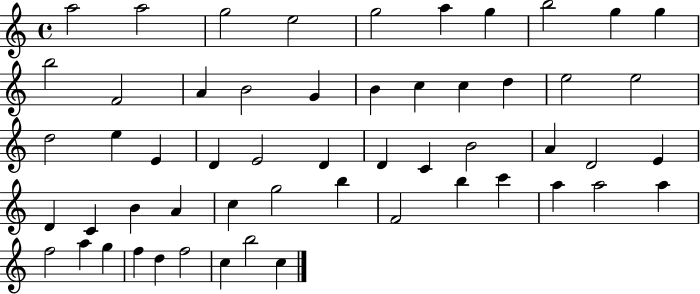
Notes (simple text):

A5/h A5/h G5/h E5/h G5/h A5/q G5/q B5/h G5/q G5/q B5/h F4/h A4/q B4/h G4/q B4/q C5/q C5/q D5/q E5/h E5/h D5/h E5/q E4/q D4/q E4/h D4/q D4/q C4/q B4/h A4/q D4/h E4/q D4/q C4/q B4/q A4/q C5/q G5/h B5/q F4/h B5/q C6/q A5/q A5/h A5/q F5/h A5/q G5/q F5/q D5/q F5/h C5/q B5/h C5/q